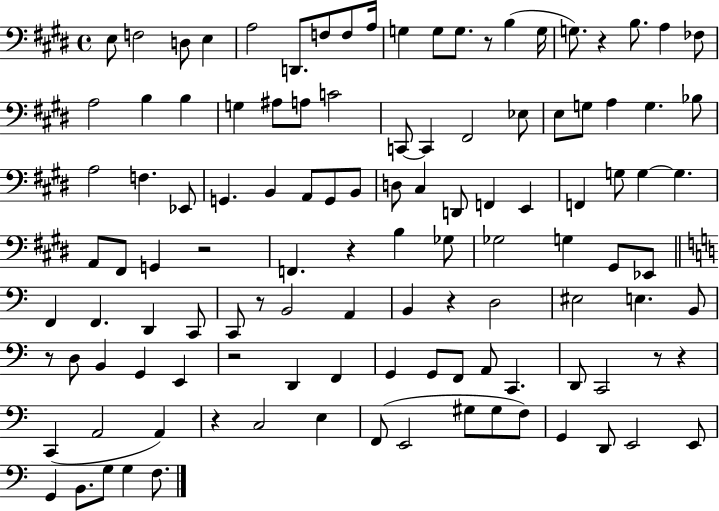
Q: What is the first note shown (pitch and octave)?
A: E3